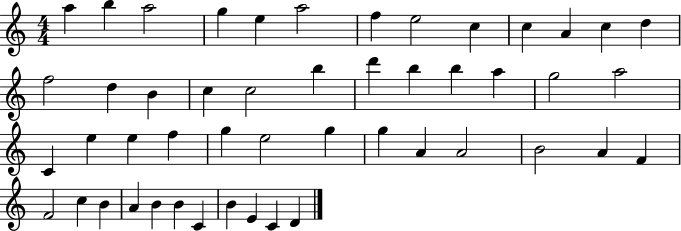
X:1
T:
M:4/4
L:1/8
K:C
a2 b2 a4 | g2 e2 a4 | f2 e4 c2 | c2 A2 c2 d2 |
f4 d2 B2 | c2 c4 b2 | d'2 b2 b2 a2 | g4 a4 |
C2 e2 e2 f2 | g2 e4 g2 | g2 A2 A4 | B4 A2 F2 |
F4 c2 B2 | A2 B2 B2 C2 | B2 E2 C2 D2 |]